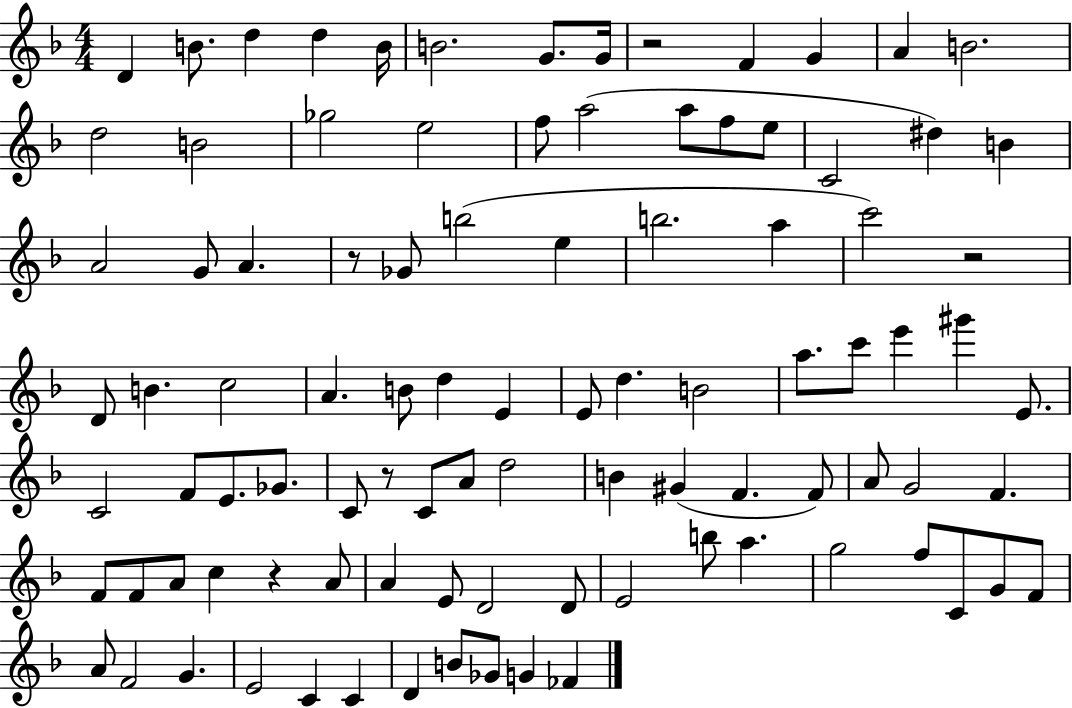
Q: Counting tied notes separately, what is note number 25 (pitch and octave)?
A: A4